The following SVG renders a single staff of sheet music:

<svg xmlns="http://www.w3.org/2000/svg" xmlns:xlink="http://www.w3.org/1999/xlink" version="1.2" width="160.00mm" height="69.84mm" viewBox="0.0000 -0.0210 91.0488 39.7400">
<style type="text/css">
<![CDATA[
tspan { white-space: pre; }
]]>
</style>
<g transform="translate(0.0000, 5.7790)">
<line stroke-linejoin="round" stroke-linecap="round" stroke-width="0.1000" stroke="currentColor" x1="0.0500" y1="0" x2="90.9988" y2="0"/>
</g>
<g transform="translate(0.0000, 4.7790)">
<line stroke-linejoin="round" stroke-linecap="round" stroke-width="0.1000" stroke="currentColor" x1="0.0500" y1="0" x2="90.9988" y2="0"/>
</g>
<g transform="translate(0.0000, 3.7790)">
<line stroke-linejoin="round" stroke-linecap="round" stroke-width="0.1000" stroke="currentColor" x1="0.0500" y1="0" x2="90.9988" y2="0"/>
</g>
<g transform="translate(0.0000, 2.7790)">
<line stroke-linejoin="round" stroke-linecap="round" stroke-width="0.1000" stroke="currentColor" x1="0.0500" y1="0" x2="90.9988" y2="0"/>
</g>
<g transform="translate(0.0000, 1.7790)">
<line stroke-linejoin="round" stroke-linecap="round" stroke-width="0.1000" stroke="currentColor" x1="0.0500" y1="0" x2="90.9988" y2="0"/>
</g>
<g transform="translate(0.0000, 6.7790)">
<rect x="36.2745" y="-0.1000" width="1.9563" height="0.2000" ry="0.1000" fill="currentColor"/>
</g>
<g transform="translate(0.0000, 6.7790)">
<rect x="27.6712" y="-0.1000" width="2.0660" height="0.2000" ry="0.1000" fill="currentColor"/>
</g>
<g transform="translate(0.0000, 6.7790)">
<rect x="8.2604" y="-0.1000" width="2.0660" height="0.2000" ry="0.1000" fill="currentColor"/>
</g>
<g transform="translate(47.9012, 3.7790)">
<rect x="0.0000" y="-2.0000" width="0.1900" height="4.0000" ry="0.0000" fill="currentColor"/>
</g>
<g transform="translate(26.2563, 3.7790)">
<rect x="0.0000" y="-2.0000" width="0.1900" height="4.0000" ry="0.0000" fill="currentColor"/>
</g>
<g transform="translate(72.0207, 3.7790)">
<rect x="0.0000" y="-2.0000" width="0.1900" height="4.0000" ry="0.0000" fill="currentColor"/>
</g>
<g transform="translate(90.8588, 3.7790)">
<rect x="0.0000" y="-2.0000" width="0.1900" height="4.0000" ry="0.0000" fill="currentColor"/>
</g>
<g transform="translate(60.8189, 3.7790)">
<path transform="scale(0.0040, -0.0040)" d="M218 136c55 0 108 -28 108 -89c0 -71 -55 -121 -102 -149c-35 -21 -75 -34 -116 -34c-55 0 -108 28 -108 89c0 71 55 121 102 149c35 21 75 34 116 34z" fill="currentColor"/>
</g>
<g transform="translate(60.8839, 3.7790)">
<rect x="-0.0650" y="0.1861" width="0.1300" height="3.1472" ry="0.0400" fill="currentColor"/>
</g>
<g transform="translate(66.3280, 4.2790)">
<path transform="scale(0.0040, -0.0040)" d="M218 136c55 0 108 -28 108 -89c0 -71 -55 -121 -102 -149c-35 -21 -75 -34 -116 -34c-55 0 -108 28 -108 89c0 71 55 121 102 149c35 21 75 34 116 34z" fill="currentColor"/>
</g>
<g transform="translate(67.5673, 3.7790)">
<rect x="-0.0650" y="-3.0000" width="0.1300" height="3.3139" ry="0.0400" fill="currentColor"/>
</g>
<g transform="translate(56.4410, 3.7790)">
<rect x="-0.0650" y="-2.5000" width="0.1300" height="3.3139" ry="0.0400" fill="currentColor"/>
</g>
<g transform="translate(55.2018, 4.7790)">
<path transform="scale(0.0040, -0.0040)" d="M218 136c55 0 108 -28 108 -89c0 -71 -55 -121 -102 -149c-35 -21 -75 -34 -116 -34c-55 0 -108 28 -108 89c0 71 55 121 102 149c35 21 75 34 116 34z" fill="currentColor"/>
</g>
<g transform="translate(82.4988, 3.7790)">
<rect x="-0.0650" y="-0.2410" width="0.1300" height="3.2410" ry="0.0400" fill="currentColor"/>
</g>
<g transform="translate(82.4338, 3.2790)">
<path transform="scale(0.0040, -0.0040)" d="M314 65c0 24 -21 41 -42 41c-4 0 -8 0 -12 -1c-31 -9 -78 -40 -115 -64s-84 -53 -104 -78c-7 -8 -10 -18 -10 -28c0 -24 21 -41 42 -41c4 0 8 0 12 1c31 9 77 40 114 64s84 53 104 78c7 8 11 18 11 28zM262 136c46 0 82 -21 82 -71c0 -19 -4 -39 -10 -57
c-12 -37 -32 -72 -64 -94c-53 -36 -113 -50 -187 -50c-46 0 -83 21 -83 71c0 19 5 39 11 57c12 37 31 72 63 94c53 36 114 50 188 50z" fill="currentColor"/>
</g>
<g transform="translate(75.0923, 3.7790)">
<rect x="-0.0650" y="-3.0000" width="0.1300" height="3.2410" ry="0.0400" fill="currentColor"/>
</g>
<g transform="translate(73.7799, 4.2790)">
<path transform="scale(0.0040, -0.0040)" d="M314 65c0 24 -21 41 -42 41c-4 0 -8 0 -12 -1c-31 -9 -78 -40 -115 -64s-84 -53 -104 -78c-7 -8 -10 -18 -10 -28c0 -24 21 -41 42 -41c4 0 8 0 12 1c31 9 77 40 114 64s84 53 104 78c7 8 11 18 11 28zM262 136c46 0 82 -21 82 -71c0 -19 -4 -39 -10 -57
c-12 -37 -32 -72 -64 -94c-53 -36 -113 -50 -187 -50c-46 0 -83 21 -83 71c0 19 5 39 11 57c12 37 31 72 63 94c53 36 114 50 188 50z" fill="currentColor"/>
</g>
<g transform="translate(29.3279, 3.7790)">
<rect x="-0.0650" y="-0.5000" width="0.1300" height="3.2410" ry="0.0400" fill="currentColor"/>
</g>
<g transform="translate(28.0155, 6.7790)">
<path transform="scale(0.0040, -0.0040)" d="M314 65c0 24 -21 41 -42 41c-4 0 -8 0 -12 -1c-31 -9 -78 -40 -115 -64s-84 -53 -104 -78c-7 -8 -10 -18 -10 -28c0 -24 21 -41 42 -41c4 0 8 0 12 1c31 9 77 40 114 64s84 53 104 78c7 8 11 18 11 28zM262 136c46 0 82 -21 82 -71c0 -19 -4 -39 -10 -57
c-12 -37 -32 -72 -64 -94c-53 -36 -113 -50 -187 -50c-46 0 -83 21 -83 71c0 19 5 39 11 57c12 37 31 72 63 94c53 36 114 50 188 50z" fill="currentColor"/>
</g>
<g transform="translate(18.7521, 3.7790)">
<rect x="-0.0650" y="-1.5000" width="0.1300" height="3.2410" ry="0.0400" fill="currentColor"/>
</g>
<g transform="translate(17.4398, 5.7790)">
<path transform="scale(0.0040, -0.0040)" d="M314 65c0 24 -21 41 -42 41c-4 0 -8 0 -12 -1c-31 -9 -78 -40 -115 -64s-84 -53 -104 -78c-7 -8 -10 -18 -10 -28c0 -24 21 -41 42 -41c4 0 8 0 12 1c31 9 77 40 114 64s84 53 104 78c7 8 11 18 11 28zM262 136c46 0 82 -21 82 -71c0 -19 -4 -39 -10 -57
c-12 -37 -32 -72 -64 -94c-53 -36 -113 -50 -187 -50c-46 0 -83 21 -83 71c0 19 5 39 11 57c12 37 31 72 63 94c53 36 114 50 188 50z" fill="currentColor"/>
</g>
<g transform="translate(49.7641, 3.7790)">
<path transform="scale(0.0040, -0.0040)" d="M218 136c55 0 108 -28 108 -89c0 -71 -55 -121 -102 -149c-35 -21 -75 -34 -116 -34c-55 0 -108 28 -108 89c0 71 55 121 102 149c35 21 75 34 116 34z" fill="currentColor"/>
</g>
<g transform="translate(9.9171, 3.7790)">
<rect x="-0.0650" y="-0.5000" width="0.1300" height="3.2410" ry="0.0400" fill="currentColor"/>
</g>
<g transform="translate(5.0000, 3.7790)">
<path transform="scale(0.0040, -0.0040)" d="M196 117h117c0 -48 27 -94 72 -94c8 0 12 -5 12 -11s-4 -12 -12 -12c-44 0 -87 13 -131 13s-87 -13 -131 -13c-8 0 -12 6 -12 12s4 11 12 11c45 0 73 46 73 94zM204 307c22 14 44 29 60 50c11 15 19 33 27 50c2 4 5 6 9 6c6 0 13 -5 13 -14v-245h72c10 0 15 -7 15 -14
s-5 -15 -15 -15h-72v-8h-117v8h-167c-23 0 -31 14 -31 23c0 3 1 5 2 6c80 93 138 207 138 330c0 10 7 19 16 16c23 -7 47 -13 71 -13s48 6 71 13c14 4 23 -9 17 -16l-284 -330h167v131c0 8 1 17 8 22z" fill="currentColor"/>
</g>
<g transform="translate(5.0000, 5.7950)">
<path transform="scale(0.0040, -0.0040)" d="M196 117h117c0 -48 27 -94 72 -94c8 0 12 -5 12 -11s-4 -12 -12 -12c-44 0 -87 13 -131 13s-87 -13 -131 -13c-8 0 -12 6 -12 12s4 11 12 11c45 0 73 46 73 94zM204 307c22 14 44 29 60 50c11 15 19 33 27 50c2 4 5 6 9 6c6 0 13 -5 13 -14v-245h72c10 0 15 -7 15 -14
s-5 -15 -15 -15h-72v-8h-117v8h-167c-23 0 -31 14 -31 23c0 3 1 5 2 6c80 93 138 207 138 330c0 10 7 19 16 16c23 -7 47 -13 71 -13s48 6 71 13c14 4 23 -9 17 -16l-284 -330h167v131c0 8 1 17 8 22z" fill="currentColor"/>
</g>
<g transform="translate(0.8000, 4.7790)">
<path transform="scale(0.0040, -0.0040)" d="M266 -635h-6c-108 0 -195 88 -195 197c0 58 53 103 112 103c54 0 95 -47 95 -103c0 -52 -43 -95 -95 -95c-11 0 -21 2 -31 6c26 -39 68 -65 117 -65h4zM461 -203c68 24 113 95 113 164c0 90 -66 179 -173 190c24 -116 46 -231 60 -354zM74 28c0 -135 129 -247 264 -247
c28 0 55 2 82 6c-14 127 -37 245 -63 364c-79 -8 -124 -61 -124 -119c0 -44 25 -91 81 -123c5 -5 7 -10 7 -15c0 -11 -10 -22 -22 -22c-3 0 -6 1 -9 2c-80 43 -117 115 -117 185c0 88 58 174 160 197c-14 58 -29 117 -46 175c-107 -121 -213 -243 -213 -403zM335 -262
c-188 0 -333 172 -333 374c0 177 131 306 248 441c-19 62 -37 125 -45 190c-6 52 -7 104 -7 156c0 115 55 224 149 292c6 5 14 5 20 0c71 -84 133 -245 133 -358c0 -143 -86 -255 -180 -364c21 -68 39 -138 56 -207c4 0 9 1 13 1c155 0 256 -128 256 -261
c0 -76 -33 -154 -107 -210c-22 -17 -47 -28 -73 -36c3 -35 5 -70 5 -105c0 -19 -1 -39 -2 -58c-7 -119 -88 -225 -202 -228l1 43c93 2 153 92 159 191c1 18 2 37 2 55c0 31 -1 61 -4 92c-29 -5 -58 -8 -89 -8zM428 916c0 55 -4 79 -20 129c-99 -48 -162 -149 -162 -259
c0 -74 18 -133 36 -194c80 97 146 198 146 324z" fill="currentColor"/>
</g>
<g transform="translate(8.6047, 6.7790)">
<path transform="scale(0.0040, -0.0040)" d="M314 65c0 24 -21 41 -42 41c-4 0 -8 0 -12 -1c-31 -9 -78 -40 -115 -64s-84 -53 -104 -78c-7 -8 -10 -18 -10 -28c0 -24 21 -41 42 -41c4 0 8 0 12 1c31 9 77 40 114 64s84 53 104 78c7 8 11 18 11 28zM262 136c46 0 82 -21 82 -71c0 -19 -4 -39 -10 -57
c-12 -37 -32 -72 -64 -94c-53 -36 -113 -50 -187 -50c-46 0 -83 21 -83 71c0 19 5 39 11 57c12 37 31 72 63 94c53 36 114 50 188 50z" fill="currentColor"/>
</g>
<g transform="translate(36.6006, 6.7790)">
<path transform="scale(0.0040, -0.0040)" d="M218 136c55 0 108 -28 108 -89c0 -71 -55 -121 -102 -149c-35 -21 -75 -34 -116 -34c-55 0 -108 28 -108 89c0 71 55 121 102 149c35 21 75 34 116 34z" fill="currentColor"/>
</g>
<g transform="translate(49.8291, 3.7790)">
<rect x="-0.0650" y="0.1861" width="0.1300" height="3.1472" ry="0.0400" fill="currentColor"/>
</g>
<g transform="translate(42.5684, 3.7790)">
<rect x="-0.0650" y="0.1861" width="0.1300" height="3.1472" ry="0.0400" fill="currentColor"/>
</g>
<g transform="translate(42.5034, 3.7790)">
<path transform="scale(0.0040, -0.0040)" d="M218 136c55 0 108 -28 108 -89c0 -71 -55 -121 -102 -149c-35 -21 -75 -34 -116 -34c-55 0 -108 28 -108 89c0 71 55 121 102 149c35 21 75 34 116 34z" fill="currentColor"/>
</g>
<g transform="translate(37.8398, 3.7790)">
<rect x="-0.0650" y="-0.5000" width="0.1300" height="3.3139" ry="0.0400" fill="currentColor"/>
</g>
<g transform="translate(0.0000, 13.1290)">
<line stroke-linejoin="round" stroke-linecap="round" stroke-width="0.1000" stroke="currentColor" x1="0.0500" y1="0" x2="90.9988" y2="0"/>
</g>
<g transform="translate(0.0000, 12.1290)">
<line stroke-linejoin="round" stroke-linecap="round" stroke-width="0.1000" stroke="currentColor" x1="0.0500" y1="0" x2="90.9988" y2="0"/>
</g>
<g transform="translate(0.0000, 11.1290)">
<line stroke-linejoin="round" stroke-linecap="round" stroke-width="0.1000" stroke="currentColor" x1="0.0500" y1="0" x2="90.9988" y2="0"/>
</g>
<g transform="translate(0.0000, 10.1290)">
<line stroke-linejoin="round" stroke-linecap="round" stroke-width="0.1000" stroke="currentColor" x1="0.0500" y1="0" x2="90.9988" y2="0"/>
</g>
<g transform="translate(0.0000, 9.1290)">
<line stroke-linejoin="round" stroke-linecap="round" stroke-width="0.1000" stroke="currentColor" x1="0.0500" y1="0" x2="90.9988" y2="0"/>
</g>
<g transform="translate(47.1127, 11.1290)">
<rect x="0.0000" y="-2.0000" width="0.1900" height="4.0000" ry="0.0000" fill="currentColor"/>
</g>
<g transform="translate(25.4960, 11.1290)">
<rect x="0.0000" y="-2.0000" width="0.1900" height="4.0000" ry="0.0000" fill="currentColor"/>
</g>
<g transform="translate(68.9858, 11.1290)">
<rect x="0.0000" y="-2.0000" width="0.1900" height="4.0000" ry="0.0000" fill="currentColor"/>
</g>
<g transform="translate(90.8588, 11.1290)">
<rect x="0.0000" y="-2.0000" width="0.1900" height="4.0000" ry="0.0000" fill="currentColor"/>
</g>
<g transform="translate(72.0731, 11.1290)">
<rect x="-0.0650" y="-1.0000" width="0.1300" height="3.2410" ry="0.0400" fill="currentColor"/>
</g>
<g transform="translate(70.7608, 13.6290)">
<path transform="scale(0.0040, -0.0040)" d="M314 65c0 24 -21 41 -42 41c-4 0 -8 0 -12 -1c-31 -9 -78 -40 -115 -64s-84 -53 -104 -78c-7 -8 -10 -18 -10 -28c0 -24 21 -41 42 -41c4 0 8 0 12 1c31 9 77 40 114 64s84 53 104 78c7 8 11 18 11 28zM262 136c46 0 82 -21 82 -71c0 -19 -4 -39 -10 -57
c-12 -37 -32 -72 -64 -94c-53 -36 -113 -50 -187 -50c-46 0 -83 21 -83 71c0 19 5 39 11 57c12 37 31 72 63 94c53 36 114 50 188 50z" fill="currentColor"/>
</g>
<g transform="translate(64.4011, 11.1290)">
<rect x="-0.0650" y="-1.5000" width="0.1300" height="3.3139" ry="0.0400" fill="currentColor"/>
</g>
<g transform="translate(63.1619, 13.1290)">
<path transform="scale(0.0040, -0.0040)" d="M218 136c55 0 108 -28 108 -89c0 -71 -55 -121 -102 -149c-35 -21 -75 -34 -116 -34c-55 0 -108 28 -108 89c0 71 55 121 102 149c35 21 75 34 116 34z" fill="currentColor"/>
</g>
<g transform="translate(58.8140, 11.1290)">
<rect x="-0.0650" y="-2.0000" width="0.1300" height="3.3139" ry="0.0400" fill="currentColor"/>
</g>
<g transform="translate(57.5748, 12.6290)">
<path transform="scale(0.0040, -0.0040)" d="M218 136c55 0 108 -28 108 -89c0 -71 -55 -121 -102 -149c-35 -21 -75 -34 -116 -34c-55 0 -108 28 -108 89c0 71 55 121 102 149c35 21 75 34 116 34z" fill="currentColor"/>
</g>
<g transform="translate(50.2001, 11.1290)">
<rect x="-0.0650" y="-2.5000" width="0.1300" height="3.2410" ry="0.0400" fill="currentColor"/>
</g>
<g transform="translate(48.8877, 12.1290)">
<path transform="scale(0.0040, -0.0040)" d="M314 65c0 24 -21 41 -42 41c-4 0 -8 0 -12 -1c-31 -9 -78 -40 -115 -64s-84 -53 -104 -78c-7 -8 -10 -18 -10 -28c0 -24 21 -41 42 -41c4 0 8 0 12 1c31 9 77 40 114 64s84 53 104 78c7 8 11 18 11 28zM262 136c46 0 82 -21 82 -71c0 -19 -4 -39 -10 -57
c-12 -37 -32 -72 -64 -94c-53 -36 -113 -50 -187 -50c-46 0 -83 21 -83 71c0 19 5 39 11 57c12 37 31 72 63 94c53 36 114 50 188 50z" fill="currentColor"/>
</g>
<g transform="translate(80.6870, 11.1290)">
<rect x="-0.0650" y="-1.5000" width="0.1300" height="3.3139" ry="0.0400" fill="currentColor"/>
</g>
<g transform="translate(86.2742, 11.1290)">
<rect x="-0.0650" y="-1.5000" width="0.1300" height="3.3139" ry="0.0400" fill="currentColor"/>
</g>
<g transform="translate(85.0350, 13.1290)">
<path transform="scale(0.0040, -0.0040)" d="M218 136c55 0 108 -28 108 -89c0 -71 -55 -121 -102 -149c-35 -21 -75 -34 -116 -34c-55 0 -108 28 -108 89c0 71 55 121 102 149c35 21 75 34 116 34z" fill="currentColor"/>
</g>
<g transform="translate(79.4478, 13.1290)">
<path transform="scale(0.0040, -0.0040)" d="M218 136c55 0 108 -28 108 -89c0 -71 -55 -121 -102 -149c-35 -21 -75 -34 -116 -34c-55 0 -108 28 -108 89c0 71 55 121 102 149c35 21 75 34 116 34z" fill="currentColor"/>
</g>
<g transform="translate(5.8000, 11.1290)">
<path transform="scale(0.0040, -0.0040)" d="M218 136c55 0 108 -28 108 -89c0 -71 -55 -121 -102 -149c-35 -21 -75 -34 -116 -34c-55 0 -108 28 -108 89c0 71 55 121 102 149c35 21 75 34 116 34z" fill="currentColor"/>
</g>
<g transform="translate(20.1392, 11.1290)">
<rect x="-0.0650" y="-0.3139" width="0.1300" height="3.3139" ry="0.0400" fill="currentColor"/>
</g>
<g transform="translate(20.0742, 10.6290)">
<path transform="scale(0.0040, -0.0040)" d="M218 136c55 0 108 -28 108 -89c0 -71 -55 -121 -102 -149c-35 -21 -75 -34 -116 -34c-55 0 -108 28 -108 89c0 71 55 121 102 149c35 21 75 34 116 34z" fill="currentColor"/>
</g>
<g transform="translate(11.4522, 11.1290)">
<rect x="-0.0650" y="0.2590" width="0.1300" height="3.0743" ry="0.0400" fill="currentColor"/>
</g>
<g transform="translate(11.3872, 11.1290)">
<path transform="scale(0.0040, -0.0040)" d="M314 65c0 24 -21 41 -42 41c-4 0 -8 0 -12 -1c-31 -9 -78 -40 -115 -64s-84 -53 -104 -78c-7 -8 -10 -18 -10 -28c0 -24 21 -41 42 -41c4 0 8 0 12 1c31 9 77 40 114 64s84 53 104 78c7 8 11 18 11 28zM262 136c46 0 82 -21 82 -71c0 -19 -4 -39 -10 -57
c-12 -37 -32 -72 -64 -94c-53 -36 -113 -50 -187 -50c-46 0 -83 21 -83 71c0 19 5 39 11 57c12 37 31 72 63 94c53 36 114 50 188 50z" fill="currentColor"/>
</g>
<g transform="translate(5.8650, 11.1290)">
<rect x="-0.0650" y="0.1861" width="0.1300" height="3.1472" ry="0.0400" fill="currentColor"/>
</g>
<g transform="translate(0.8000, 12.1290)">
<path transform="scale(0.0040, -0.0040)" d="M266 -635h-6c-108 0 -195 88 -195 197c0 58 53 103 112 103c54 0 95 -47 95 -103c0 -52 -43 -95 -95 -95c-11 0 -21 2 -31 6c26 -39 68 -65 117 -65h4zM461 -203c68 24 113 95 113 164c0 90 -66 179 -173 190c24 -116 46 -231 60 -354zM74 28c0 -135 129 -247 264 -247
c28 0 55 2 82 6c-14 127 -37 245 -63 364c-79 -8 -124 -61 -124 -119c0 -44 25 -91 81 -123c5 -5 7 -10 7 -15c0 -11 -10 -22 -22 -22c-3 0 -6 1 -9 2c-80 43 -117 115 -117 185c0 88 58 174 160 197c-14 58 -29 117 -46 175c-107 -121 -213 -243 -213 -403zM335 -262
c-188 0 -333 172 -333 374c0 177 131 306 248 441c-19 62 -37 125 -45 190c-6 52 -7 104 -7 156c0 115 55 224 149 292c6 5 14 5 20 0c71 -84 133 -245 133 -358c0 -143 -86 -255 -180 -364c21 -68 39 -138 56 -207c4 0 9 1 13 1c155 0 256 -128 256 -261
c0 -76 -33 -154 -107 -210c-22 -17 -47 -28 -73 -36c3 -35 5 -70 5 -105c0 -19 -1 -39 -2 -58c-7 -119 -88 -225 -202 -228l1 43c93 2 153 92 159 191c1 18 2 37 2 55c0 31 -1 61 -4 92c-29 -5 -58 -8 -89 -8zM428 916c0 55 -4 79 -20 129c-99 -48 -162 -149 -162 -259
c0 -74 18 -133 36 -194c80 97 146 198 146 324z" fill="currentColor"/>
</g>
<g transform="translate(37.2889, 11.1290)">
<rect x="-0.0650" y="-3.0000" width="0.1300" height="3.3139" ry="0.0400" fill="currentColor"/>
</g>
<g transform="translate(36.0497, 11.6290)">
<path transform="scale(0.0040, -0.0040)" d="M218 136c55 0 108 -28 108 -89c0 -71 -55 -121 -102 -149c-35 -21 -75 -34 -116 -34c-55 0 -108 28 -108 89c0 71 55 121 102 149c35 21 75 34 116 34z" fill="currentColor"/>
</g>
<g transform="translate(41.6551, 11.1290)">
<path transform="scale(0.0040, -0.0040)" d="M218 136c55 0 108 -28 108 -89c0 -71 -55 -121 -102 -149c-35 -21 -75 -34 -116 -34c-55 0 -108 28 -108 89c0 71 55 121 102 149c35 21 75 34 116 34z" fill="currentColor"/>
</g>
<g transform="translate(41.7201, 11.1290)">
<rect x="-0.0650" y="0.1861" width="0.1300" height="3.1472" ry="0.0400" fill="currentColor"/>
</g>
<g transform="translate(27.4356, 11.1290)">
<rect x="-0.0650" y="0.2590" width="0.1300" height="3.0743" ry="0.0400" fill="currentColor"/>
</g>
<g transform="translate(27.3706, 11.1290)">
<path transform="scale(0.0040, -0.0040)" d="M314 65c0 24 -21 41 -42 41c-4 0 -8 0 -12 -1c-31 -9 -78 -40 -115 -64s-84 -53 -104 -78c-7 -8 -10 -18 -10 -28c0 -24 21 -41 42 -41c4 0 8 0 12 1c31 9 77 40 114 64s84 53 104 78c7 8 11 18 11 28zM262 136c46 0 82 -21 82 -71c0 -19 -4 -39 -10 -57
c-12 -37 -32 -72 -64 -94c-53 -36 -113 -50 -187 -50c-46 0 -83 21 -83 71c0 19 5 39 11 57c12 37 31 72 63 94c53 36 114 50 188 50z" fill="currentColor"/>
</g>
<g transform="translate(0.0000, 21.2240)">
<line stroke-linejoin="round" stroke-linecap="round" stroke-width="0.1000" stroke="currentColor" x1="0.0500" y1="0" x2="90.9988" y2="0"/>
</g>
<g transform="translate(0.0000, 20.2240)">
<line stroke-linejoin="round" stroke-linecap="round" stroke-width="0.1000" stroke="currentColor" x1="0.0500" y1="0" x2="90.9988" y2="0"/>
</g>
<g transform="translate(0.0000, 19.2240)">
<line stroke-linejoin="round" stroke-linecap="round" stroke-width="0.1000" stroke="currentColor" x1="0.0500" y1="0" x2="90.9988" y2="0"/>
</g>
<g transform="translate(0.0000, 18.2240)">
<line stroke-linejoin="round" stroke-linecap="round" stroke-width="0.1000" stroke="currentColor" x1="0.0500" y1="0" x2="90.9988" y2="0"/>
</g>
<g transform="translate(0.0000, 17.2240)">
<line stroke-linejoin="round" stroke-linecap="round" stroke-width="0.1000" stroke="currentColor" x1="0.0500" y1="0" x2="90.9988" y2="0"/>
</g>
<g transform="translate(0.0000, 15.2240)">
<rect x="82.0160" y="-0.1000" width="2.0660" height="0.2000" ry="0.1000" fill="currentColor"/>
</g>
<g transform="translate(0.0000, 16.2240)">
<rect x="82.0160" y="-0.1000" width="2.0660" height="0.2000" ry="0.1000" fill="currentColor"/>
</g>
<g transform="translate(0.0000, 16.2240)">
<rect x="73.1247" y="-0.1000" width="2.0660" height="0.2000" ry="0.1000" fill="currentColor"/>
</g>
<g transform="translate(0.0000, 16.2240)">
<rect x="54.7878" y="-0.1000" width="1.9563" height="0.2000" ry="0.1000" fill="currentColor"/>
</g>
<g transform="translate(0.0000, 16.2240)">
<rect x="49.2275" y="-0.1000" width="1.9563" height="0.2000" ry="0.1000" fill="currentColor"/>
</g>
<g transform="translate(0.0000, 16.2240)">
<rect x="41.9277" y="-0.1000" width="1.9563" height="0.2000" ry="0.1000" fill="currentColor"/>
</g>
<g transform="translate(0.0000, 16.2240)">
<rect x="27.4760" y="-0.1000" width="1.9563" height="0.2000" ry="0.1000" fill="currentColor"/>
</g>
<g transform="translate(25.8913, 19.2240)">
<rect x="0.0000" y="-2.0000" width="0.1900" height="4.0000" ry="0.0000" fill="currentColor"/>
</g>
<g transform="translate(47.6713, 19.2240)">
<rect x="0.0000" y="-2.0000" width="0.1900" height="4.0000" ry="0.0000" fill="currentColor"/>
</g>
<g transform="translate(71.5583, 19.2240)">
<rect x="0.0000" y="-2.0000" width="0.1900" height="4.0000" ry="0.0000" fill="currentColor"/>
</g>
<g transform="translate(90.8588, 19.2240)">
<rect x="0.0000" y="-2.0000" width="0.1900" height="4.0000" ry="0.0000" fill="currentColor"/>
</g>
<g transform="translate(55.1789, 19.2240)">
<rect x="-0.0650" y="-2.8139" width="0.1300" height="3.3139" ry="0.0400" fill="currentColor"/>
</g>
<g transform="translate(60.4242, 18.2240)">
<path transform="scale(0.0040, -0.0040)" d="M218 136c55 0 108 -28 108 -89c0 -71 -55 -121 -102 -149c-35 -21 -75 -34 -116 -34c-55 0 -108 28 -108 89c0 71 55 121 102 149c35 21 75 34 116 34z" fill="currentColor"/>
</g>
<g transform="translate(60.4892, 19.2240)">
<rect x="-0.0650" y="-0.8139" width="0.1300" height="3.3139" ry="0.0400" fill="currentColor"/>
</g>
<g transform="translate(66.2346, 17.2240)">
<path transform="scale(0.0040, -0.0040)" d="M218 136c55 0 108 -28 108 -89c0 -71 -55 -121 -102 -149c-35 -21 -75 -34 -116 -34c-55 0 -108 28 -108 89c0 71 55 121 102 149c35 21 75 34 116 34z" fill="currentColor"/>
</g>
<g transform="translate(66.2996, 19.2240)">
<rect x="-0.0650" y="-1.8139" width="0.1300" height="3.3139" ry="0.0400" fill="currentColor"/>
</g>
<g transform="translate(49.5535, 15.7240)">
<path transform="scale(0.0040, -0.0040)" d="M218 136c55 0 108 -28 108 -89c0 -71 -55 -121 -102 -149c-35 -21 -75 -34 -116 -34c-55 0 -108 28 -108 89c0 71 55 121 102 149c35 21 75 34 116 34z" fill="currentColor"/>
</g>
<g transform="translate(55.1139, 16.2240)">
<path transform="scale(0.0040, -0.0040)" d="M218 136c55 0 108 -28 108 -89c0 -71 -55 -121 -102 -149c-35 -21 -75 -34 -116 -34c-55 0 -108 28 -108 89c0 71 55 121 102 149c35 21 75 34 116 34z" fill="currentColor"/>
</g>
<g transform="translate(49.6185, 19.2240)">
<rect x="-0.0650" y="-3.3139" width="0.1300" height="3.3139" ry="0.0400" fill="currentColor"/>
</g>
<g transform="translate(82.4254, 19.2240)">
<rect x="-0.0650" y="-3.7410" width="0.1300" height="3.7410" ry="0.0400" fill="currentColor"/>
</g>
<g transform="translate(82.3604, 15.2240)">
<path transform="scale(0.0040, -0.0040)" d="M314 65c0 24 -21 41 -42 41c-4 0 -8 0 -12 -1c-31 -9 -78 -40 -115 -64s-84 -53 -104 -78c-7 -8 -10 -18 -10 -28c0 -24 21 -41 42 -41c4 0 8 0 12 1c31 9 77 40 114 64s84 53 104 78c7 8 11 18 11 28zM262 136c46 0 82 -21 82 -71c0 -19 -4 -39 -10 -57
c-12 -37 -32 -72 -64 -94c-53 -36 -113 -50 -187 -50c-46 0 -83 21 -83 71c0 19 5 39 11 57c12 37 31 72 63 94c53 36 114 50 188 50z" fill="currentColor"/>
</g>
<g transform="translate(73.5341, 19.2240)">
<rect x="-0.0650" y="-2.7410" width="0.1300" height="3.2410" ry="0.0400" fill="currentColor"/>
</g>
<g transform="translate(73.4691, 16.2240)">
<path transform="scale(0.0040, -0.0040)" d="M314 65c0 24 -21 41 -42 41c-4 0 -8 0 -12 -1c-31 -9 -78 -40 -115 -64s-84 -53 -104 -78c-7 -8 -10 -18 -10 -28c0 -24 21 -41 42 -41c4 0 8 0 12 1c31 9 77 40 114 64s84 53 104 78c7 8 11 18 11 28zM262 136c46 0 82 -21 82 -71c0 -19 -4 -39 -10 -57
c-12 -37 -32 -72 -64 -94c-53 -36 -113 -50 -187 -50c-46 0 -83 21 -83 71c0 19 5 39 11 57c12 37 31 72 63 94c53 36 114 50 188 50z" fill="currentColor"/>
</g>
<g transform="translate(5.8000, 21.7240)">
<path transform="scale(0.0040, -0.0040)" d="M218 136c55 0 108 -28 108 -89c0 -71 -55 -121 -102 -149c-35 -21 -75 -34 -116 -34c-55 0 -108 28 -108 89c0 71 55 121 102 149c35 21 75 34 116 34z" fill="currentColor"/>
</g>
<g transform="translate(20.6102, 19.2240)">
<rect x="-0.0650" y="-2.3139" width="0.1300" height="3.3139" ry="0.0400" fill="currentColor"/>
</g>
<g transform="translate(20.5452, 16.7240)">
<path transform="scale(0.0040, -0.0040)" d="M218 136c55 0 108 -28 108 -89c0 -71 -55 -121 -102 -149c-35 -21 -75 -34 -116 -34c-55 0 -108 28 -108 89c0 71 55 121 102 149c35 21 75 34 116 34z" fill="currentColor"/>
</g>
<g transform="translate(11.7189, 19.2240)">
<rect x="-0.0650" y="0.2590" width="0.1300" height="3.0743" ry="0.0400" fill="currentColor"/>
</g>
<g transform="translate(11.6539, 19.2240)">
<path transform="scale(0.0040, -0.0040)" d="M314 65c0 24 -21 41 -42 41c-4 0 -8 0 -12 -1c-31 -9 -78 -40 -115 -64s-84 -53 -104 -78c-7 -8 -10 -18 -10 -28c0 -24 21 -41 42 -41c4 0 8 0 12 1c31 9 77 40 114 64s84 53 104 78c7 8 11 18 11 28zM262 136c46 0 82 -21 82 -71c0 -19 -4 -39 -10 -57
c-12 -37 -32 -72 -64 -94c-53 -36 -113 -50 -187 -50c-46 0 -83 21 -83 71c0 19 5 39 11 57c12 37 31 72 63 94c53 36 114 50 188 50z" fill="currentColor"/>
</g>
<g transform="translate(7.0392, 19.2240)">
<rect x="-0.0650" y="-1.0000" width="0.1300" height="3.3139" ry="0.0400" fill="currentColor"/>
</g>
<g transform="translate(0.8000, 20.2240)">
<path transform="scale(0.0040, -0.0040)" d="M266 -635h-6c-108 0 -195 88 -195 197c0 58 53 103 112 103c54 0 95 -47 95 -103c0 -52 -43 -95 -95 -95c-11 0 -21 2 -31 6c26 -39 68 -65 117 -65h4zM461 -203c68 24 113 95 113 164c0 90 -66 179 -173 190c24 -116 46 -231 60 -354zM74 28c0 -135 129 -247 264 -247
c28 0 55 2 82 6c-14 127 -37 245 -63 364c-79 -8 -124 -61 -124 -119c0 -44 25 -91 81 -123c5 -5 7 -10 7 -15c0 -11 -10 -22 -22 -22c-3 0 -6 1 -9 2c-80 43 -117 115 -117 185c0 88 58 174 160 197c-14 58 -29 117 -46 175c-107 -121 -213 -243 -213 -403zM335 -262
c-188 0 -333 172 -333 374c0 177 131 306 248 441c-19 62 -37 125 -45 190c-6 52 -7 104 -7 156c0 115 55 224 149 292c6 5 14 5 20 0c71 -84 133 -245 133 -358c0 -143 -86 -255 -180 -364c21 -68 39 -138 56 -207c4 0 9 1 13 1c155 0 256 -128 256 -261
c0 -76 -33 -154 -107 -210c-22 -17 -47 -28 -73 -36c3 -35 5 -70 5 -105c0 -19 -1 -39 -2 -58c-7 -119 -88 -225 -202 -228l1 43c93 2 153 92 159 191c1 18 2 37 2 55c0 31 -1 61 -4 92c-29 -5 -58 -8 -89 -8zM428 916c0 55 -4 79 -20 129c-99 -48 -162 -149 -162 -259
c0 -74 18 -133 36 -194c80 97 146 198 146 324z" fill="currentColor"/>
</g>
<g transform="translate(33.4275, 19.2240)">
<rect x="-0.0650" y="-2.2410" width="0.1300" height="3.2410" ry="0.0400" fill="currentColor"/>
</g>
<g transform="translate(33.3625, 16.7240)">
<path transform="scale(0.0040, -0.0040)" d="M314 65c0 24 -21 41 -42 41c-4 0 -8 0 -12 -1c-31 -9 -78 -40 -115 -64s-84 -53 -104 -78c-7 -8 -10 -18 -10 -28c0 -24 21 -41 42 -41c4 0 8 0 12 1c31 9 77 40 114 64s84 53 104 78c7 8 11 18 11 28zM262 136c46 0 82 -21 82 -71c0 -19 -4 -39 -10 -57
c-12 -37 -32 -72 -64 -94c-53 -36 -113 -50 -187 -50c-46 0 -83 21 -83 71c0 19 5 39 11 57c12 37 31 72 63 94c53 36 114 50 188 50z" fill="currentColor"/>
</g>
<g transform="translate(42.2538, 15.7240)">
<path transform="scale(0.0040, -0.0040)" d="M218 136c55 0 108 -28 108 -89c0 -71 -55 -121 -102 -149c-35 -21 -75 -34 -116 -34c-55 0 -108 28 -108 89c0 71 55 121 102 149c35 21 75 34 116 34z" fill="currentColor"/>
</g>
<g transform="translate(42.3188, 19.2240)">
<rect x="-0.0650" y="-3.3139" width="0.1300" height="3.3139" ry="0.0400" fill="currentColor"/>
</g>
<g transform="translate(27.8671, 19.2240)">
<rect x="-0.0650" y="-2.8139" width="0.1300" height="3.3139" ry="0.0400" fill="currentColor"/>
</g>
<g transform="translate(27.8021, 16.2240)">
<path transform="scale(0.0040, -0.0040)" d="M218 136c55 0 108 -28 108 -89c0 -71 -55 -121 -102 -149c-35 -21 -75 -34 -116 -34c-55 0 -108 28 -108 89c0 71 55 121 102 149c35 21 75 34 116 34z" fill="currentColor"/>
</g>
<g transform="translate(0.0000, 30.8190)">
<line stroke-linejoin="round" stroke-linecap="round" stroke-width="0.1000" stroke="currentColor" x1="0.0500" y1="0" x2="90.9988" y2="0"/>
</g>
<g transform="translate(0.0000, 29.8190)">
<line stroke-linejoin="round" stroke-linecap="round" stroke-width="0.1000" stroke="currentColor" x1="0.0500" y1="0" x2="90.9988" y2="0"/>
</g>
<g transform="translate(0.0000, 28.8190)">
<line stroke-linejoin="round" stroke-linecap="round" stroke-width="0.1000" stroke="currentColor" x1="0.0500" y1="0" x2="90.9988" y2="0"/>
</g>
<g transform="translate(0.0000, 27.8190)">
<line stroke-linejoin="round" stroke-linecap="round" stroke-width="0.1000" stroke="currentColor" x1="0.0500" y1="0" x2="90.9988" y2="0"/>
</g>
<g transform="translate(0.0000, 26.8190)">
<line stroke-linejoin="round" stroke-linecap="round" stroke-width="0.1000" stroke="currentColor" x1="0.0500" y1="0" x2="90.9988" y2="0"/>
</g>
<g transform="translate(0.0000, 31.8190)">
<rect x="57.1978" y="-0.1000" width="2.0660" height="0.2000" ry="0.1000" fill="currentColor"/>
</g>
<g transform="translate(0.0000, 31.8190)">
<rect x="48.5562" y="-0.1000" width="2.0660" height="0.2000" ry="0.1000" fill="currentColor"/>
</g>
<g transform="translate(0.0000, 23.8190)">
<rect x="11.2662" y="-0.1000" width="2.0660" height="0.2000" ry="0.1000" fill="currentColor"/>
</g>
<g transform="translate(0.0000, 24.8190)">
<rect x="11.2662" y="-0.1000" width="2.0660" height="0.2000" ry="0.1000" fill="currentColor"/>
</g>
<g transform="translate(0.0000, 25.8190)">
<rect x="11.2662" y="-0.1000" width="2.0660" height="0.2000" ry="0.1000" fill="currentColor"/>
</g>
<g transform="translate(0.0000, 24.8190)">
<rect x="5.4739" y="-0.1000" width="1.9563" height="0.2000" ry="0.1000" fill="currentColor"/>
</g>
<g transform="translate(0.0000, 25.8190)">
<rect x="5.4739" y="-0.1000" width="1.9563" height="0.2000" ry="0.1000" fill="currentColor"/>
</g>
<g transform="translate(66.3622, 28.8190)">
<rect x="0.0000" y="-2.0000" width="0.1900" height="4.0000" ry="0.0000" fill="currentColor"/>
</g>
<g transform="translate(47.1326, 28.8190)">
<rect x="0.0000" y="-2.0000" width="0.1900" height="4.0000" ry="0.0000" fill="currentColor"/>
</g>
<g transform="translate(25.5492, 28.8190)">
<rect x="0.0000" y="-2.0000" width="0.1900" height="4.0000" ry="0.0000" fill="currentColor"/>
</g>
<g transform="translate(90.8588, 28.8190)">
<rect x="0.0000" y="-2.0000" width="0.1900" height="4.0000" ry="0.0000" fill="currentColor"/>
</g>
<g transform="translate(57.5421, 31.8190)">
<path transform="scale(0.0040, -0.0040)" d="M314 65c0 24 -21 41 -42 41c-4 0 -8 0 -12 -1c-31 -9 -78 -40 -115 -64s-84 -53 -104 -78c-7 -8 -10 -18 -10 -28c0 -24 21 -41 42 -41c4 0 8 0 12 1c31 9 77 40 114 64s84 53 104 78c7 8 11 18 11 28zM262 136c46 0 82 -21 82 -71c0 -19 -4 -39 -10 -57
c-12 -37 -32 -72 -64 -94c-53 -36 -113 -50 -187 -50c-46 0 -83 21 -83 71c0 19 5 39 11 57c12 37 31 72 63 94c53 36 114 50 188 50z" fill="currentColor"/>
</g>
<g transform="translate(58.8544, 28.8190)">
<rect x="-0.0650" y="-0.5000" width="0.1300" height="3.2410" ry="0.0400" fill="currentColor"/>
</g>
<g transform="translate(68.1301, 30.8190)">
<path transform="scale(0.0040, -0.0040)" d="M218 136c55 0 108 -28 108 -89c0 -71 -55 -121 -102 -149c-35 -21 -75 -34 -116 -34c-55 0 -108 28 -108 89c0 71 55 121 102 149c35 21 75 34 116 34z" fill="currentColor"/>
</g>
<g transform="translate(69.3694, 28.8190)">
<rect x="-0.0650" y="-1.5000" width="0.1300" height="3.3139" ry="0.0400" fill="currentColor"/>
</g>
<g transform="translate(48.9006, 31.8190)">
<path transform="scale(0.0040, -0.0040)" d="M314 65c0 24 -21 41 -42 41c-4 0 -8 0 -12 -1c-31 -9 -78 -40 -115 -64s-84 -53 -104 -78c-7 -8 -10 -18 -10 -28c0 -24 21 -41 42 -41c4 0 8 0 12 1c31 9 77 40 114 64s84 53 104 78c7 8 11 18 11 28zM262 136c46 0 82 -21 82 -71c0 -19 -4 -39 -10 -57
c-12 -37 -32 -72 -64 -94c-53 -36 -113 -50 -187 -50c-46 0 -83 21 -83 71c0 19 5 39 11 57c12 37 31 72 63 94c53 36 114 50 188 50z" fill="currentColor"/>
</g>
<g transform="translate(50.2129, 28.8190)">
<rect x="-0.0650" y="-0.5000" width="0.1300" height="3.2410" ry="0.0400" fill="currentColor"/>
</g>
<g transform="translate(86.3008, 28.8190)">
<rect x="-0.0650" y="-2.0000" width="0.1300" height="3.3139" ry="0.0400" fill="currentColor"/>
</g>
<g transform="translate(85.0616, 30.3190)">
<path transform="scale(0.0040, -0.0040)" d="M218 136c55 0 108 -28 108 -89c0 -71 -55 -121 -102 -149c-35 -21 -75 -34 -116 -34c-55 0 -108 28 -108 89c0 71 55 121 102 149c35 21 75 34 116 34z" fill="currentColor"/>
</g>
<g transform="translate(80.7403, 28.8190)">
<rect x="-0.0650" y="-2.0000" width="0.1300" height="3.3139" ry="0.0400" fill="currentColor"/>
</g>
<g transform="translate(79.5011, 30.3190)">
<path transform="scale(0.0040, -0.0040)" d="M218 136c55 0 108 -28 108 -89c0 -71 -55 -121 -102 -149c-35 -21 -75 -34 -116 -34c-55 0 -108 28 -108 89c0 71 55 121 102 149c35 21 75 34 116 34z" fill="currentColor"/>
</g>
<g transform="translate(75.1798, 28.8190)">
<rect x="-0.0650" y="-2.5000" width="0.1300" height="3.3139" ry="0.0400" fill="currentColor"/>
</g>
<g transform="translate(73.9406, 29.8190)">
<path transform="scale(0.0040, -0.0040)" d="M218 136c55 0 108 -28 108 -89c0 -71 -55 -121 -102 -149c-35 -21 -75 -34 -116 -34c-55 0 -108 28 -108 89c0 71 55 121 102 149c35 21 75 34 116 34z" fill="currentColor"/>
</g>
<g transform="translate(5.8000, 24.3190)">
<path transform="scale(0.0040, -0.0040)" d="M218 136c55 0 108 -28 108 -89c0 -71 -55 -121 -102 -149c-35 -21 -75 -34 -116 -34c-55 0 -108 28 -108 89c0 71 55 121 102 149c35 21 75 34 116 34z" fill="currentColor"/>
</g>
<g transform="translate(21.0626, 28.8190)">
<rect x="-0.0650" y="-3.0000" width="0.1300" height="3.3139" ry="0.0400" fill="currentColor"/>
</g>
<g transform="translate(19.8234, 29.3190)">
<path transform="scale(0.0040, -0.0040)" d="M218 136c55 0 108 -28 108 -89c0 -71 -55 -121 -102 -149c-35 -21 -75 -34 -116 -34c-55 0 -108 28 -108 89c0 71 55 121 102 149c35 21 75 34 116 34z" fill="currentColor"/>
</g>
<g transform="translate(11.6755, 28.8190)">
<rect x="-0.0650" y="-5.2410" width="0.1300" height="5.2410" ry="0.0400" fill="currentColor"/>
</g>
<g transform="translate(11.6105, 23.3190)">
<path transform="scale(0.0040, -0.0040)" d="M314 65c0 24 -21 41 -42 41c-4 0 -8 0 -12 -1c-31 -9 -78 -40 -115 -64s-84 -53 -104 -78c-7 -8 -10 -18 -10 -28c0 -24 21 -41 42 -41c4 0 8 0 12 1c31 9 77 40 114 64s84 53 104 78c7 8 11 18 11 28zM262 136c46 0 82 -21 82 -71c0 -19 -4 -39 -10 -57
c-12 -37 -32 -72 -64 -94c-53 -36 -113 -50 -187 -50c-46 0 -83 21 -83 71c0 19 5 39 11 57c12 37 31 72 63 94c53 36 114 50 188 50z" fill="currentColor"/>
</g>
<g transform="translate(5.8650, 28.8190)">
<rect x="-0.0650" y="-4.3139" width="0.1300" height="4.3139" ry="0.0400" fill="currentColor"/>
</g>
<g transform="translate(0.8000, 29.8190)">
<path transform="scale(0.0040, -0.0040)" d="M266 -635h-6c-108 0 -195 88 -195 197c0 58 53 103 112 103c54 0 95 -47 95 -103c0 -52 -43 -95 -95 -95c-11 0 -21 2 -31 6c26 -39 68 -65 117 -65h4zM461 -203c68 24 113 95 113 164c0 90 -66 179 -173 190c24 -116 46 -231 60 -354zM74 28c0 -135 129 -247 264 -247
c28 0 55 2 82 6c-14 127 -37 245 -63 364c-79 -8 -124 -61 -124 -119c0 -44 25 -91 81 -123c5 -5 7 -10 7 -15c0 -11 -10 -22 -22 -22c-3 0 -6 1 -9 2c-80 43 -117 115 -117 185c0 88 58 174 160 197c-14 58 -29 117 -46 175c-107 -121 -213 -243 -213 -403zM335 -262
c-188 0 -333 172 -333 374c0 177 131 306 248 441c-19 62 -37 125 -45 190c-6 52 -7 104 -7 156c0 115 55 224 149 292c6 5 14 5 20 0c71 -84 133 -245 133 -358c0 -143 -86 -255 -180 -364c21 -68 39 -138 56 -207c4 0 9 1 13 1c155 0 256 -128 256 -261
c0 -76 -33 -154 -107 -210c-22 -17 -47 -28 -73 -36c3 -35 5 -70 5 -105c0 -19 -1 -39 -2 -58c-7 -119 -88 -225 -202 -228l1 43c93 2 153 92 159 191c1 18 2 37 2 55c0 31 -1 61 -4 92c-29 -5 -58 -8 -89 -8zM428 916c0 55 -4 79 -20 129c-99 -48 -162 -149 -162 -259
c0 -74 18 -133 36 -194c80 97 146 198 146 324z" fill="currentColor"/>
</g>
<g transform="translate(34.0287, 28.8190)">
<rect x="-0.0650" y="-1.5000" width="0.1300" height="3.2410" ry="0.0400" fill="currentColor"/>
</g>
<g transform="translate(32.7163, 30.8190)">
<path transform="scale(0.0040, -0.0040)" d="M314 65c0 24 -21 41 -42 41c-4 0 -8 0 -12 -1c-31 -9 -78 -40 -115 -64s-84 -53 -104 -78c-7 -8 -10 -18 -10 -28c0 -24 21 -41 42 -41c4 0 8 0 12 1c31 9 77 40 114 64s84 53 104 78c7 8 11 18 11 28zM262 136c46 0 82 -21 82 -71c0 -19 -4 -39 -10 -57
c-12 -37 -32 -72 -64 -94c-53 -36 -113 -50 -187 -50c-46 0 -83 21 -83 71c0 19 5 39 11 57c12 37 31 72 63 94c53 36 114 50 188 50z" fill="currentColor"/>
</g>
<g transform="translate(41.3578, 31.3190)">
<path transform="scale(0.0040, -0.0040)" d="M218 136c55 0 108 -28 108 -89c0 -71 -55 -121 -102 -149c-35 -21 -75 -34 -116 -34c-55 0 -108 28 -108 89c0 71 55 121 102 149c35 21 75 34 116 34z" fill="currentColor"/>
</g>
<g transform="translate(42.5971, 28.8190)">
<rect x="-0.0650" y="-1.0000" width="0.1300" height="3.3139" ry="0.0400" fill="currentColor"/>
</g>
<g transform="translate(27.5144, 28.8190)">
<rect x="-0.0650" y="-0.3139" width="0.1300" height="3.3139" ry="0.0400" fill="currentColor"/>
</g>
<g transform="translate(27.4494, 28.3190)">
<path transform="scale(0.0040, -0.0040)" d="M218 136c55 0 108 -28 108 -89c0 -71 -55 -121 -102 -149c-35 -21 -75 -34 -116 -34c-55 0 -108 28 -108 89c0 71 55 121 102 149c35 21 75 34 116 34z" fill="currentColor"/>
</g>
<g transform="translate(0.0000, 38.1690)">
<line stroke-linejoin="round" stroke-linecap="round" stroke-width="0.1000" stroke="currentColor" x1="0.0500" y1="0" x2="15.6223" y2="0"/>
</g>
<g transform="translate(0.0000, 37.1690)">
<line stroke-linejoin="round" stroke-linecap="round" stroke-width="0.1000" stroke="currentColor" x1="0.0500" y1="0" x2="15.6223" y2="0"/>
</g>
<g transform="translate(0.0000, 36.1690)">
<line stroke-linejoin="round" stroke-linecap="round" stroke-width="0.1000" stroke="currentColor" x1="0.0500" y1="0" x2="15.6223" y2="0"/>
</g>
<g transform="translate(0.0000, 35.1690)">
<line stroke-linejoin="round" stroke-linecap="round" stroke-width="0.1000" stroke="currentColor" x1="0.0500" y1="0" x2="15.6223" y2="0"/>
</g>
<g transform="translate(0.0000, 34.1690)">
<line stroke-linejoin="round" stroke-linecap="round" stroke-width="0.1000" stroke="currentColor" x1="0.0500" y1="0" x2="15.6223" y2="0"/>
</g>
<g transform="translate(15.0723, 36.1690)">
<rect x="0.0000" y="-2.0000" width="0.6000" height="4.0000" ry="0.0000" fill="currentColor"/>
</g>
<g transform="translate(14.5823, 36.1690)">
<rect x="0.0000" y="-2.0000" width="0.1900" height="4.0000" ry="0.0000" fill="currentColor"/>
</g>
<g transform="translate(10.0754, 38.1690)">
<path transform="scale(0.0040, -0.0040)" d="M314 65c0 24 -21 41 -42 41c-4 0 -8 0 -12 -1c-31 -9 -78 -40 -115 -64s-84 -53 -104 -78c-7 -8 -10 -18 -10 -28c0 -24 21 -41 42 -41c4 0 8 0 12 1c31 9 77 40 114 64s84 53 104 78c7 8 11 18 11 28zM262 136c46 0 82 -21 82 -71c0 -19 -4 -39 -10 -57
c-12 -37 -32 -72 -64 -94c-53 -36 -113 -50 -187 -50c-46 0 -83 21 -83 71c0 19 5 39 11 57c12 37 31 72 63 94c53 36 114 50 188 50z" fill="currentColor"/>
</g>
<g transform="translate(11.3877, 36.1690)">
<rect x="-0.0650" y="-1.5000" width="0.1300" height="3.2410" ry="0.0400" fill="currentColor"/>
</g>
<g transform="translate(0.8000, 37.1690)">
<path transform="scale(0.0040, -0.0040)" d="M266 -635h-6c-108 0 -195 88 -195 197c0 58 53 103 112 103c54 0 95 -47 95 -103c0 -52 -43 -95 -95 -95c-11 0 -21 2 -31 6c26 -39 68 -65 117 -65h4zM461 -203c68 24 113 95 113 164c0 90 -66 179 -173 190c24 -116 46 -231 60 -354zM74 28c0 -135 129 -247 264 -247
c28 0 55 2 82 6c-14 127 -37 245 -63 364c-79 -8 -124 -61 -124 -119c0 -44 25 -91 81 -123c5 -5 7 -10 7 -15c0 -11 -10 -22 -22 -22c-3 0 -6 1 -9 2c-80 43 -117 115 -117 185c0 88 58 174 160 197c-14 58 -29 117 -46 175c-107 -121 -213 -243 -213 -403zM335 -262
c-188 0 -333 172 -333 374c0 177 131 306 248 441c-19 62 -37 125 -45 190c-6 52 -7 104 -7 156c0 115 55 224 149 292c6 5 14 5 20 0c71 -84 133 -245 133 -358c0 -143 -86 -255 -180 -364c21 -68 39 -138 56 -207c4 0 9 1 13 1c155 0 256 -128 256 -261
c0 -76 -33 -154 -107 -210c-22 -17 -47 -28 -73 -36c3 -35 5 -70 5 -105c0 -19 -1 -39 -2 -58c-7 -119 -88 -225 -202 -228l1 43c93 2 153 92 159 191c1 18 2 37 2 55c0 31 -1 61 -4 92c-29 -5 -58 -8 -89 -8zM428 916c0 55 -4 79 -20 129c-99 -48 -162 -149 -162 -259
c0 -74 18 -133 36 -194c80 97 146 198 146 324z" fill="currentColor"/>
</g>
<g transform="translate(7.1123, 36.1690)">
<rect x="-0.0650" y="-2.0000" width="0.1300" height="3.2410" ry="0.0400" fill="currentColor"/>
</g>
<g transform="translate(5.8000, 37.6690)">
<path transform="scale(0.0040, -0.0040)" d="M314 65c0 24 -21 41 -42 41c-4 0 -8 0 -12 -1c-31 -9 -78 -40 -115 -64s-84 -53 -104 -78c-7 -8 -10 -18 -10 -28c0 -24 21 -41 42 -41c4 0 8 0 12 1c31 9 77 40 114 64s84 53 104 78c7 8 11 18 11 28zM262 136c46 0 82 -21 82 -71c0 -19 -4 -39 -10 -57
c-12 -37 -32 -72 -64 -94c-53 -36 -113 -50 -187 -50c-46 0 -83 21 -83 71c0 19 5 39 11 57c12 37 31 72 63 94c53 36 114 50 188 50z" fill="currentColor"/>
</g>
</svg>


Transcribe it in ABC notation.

X:1
T:
M:4/4
L:1/8
K:C
C4 E4 | C4 C2 B2 | B2 G2 B2 A2 | A4 c4 |
B2 B4 c2 | B4 A2 B2 | G4 F2 E2 | D4 E2 E2 |
D2 B4 g2 | a2 g4 b2 | b2 a2 d2 f2 | a4 c'4 |
d'2 f'4 A2 | c2 E4 D2 | C4 C4 | E2 G2 F2 F2 |
F4 E4 |]